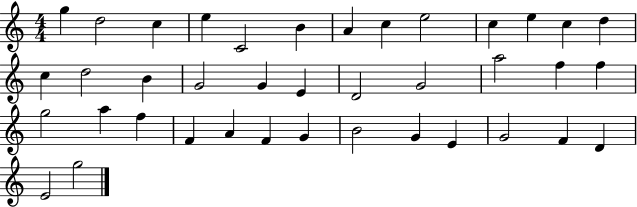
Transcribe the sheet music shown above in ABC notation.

X:1
T:
M:4/4
L:1/8
K:C
g2 d4 c2 | e2 C4 B2 | A2 c2 e4 | c2 e2 c2 d2 |
c2 d4 B2 | G4 G2 E2 | D4 G4 | a4 f2 f2 |
g4 a2 f2 | F2 A2 F2 G2 | B4 G2 E2 | G4 F2 D2 |
E4 g4 |]